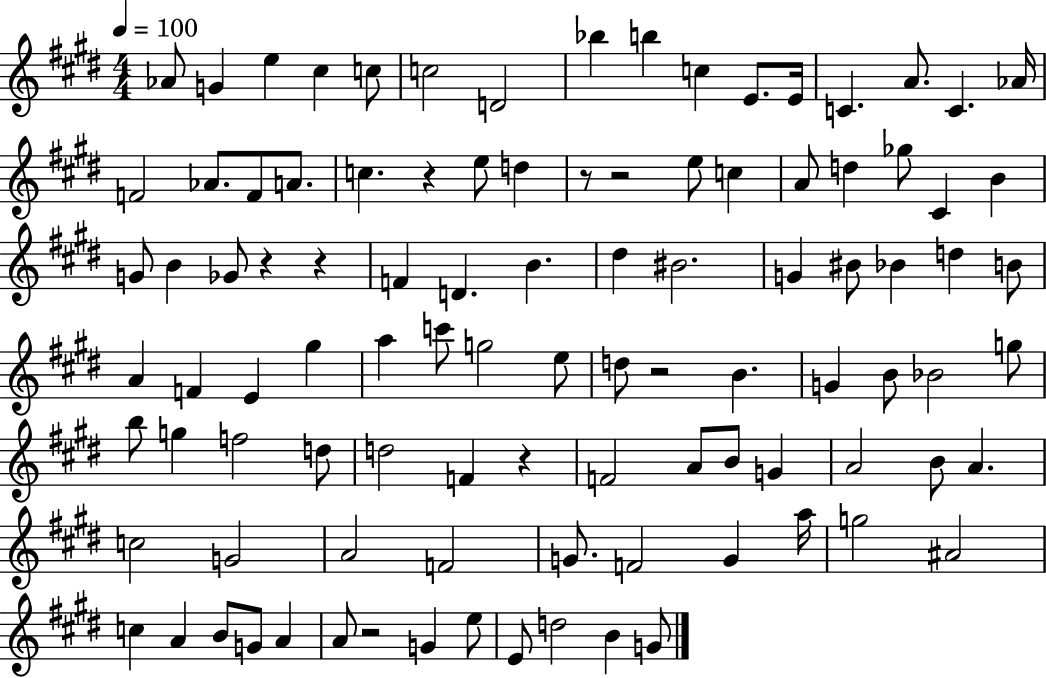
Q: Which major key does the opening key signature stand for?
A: E major